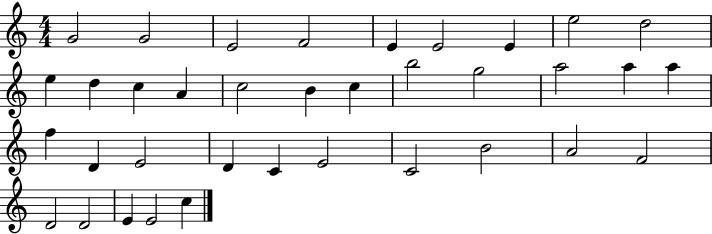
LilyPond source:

{
  \clef treble
  \numericTimeSignature
  \time 4/4
  \key c \major
  g'2 g'2 | e'2 f'2 | e'4 e'2 e'4 | e''2 d''2 | \break e''4 d''4 c''4 a'4 | c''2 b'4 c''4 | b''2 g''2 | a''2 a''4 a''4 | \break f''4 d'4 e'2 | d'4 c'4 e'2 | c'2 b'2 | a'2 f'2 | \break d'2 d'2 | e'4 e'2 c''4 | \bar "|."
}